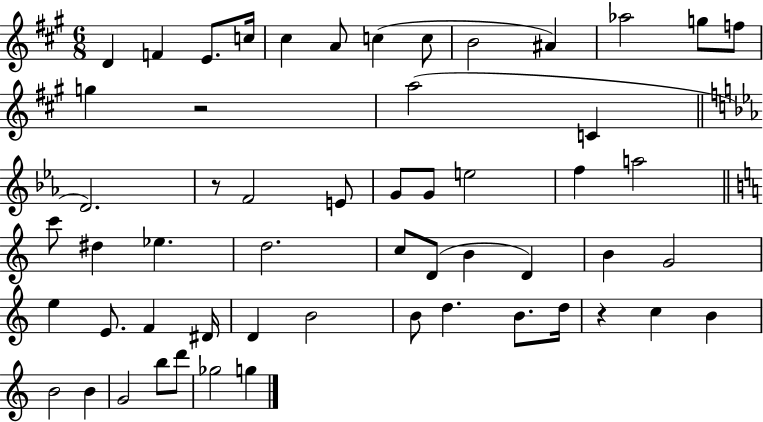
D4/q F4/q E4/e. C5/s C#5/q A4/e C5/q C5/e B4/h A#4/q Ab5/h G5/e F5/e G5/q R/h A5/h C4/q D4/h. R/e F4/h E4/e G4/e G4/e E5/h F5/q A5/h C6/e D#5/q Eb5/q. D5/h. C5/e D4/e B4/q D4/q B4/q G4/h E5/q E4/e. F4/q D#4/s D4/q B4/h B4/e D5/q. B4/e. D5/s R/q C5/q B4/q B4/h B4/q G4/h B5/e D6/e Gb5/h G5/q